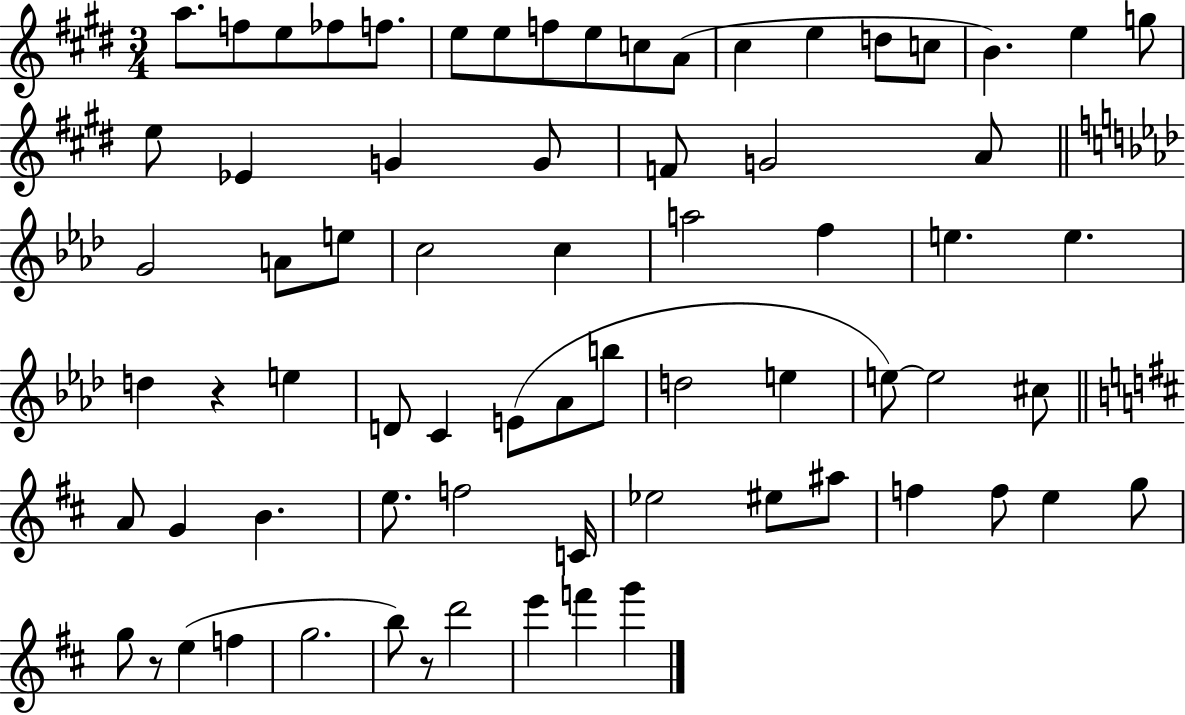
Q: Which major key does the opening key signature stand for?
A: E major